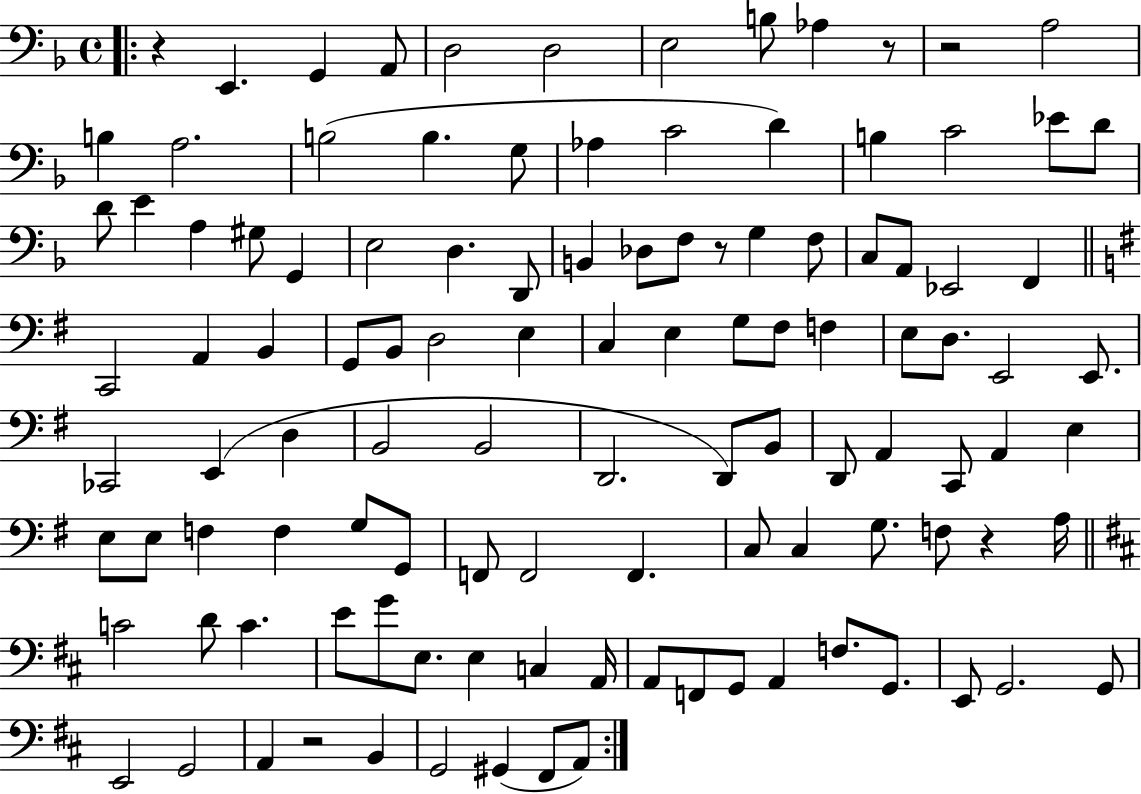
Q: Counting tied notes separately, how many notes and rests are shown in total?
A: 113